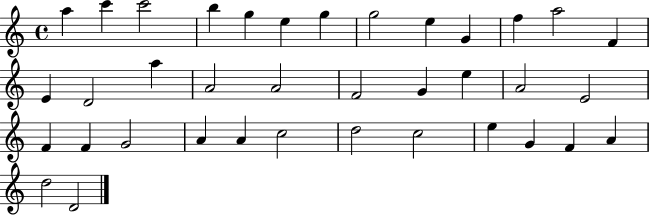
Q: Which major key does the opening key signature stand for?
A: C major